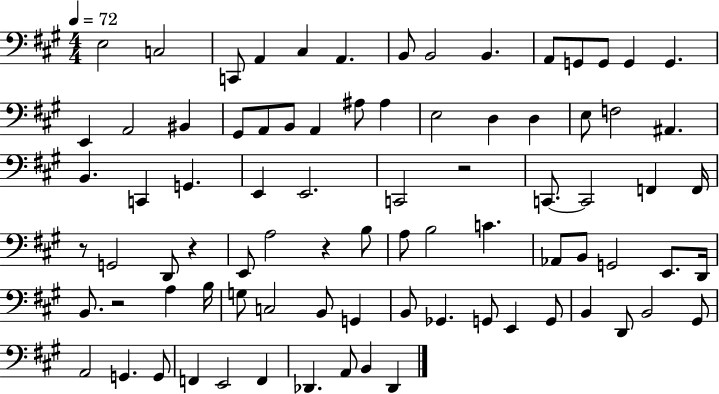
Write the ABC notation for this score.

X:1
T:
M:4/4
L:1/8
Q:1/4=72
K:A clef=bass
E,4 =C,4 | =C,, A,,2 ^C,2 A,,3 | B,, B,,4 B,,3 | A,, =G,, =G,, =G,,2 =G,,3 |
E,,2 A,,4 ^B,,2 | G,, A,, B,, A,,2 ^A, ^A,2 | E,4 D,2 D,2 | E, =F,4 ^A,,3 |
B,,3 =C,,2 =G,,3 | E,,2 E,,6 | =C,,4 z4 | =C,,3/2- =C,,4 =F,,2 =F,,/2 |
z =G,,4 D,, z2 | E,, A,4 z2 B, | A, B,4 =C3 | _A,, B,, =G,,4 E,,3/2 D,,/2 |
B,,3/2 z4 A,2 B,/2 | =G, =C,4 B,, =G,,2 | B,, _G,,3 =G,, E,,2 =G,, | B,,2 D,, B,,4 G,, |
A,,4 =G,,3 =G,, | =F,,2 E,,4 =F,,2 | _D,,3 A,, B,,2 _D,,2 |]